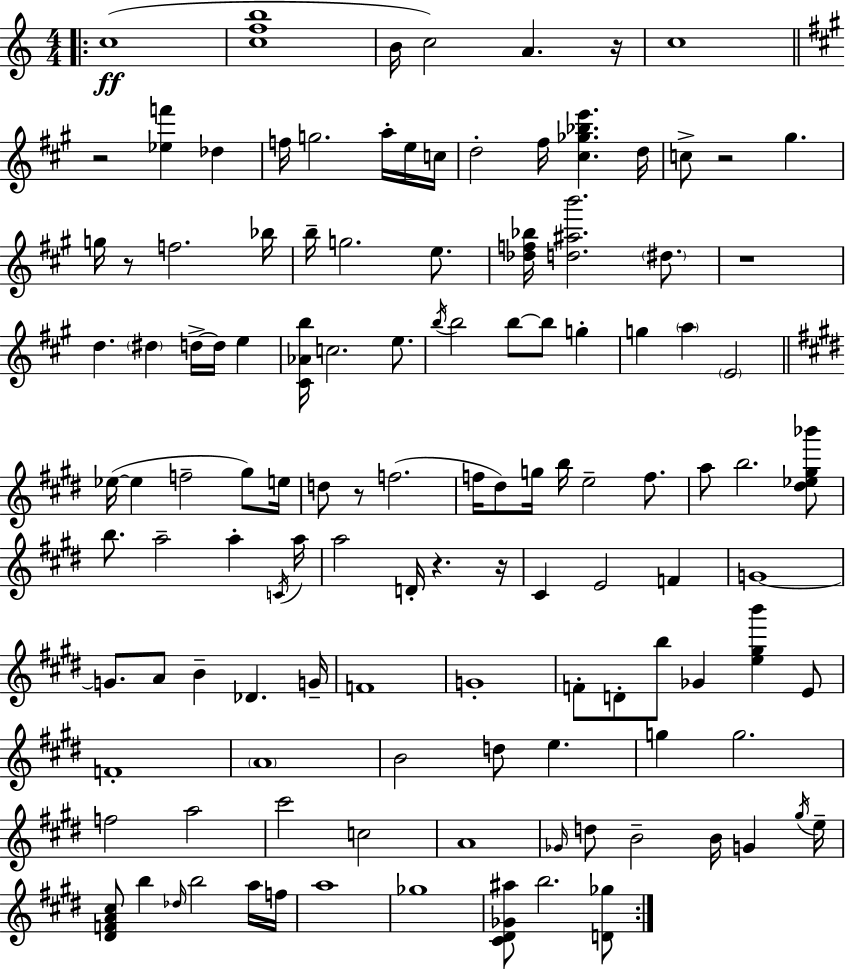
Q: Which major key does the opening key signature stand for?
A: C major